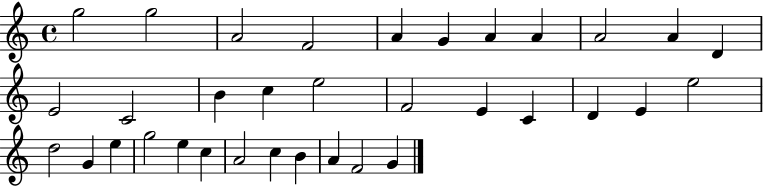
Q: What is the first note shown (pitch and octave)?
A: G5